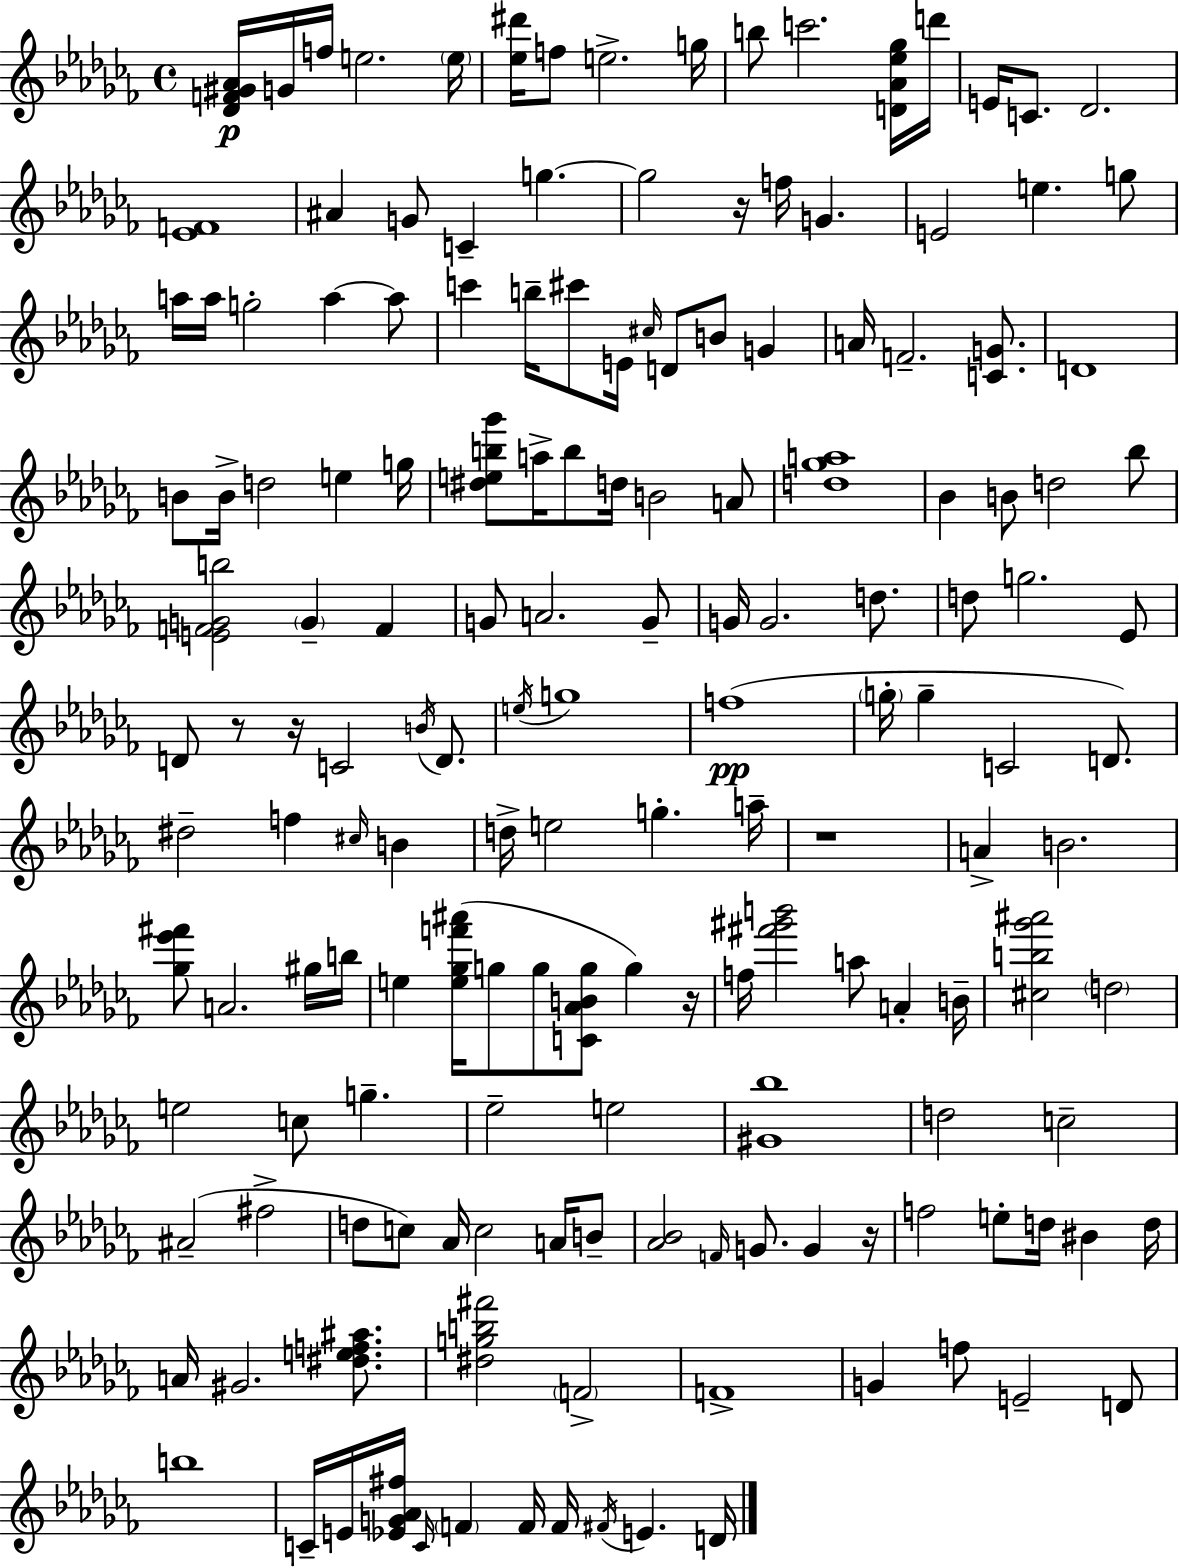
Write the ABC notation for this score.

X:1
T:
M:C
L:1/8
K:Abm
!p![D=F^GA]/2 =G/2 =f/2 =e6 =e/2 | [e^d']/2 =f !accent!=e6 =g/2 | =b =c'6 [=DAeg]/2 =d'/2 | =E/2 =C3/2 D6 |
[E=F]8 | ^A2 =G !tenuto!=C2 =g3- | =g4 z/2 =f/2 =G3 | =E4 =e3 =g |
=a/2 =a/2 .=g4 =a2- =a | =c'2 !tenuto!=b/2 ^c' =E/2 {^c/2} =D =B =G2 | =A/2 !tenuto!=F6 [=C=G]3/2 | =D8 |
=B !accent!=B/2 =d4 =e2 =g/2 | [^d=e=bg'] !accent!=a/2 =b =d/2 =B4 =A | [=dg=a]8 | B2 =B =d4 _b |
[=E=F=G=b]4 !tenuto!=G2 =F2 | =G =A6 !tenuto!=G | =G/2 =G6 =d3/2 | =d =g6 E |
=D z z/2 =C4 {/=B/2} =D3/2 | {/=e/2} =g8 | (!pp!=f8 | .=g/2 !tenuto!=g2 =C4 =D3/2) |
!tenuto!^d4 =f2 {^c/2} =B2 | !accent!=d/2 =e4 .=g3 !tenuto!=a/2 | z8 | !accent!=A2 =B6 |
[ge'^f'] =A6 ^g/2 =b/2 | =e2 ([=eg=f'^a']/2 =g =g [=C_A=B=g] =g2) z/2 | =f/2 [^f'^g'=b']4 =a .=A2 !tenuto!=B/2 | [^c=bg'^a']4 =d4 |
=e4 =c !tenuto!=g3 | !tenuto!e4 =e4 | [^Gb]8 | =d4 !tenuto!=c4 |
(!tenuto!^A4 !accent!^f4 | =d =c) A/2 =c4 =A/2 !tenuto!=B | [AB]4 {=F/2} =G3/2 =G2 z/2 | =f4 .=e =d/2 ^B2 =d/2 |
=A/2 ^G6 [^d=e=f^a]3/2 | [^d=g=b^f']4 !accent!=F4 | !accent!=F8 | =G2 =f !tenuto!=E4 =D |
=b8 | !tenuto!=C/2 =E/2 [_E=GA^f]/2 {=C/2} =F2 =F/2 =F/2 {/^F/2} =E3 =D/2 |]